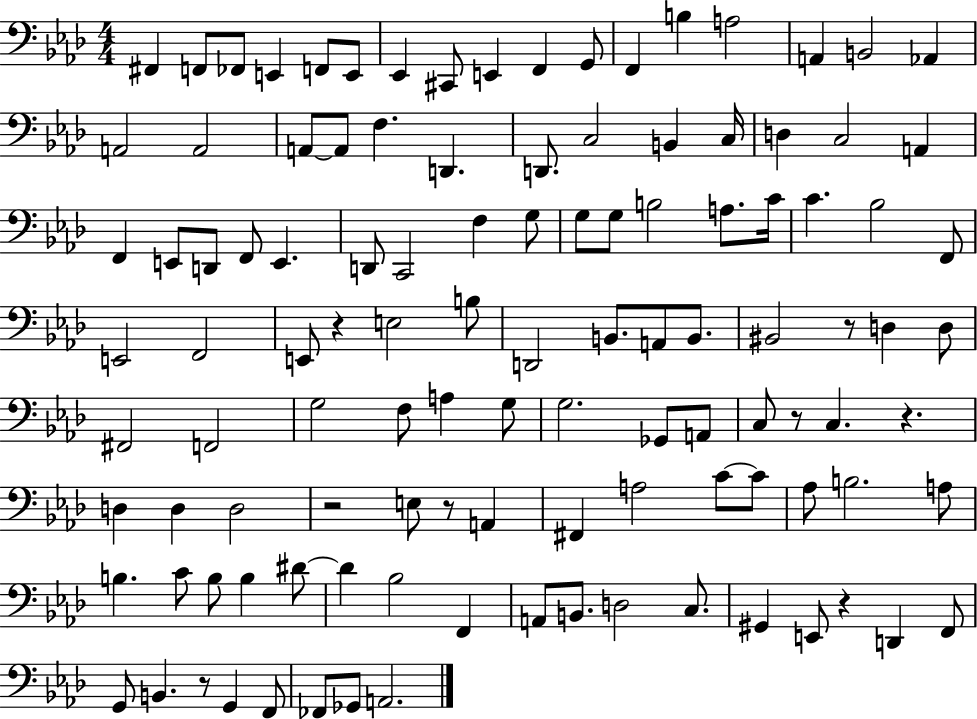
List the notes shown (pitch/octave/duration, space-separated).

F#2/q F2/e Fb2/e E2/q F2/e E2/e Eb2/q C#2/e E2/q F2/q G2/e F2/q B3/q A3/h A2/q B2/h Ab2/q A2/h A2/h A2/e A2/e F3/q. D2/q. D2/e. C3/h B2/q C3/s D3/q C3/h A2/q F2/q E2/e D2/e F2/e E2/q. D2/e C2/h F3/q G3/e G3/e G3/e B3/h A3/e. C4/s C4/q. Bb3/h F2/e E2/h F2/h E2/e R/q E3/h B3/e D2/h B2/e. A2/e B2/e. B#2/h R/e D3/q D3/e F#2/h F2/h G3/h F3/e A3/q G3/e G3/h. Gb2/e A2/e C3/e R/e C3/q. R/q. D3/q D3/q D3/h R/h E3/e R/e A2/q F#2/q A3/h C4/e C4/e Ab3/e B3/h. A3/e B3/q. C4/e B3/e B3/q D#4/e D#4/q Bb3/h F2/q A2/e B2/e. D3/h C3/e. G#2/q E2/e R/q D2/q F2/e G2/e B2/q. R/e G2/q F2/e Fb2/e Gb2/e A2/h.